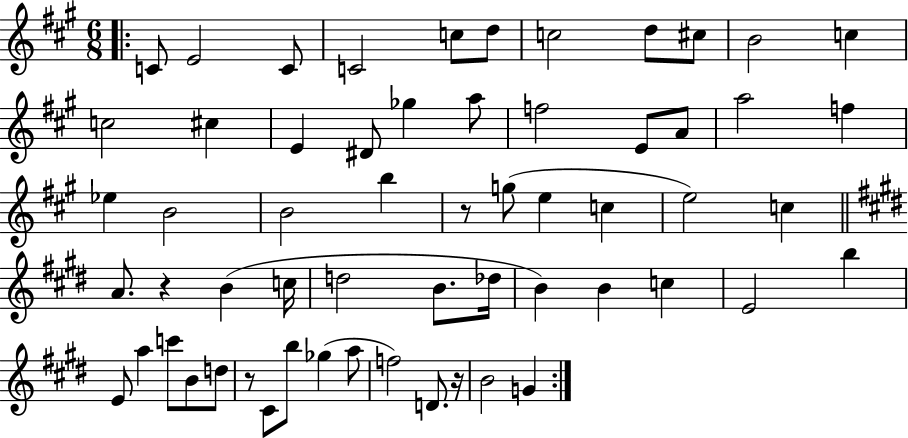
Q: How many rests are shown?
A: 4